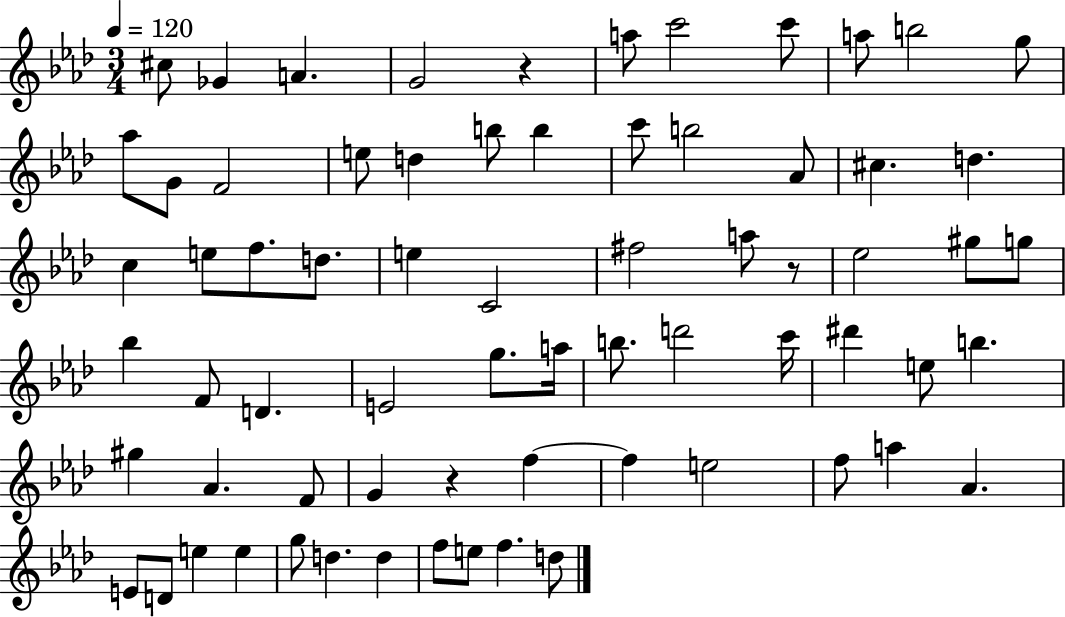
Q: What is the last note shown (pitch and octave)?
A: D5